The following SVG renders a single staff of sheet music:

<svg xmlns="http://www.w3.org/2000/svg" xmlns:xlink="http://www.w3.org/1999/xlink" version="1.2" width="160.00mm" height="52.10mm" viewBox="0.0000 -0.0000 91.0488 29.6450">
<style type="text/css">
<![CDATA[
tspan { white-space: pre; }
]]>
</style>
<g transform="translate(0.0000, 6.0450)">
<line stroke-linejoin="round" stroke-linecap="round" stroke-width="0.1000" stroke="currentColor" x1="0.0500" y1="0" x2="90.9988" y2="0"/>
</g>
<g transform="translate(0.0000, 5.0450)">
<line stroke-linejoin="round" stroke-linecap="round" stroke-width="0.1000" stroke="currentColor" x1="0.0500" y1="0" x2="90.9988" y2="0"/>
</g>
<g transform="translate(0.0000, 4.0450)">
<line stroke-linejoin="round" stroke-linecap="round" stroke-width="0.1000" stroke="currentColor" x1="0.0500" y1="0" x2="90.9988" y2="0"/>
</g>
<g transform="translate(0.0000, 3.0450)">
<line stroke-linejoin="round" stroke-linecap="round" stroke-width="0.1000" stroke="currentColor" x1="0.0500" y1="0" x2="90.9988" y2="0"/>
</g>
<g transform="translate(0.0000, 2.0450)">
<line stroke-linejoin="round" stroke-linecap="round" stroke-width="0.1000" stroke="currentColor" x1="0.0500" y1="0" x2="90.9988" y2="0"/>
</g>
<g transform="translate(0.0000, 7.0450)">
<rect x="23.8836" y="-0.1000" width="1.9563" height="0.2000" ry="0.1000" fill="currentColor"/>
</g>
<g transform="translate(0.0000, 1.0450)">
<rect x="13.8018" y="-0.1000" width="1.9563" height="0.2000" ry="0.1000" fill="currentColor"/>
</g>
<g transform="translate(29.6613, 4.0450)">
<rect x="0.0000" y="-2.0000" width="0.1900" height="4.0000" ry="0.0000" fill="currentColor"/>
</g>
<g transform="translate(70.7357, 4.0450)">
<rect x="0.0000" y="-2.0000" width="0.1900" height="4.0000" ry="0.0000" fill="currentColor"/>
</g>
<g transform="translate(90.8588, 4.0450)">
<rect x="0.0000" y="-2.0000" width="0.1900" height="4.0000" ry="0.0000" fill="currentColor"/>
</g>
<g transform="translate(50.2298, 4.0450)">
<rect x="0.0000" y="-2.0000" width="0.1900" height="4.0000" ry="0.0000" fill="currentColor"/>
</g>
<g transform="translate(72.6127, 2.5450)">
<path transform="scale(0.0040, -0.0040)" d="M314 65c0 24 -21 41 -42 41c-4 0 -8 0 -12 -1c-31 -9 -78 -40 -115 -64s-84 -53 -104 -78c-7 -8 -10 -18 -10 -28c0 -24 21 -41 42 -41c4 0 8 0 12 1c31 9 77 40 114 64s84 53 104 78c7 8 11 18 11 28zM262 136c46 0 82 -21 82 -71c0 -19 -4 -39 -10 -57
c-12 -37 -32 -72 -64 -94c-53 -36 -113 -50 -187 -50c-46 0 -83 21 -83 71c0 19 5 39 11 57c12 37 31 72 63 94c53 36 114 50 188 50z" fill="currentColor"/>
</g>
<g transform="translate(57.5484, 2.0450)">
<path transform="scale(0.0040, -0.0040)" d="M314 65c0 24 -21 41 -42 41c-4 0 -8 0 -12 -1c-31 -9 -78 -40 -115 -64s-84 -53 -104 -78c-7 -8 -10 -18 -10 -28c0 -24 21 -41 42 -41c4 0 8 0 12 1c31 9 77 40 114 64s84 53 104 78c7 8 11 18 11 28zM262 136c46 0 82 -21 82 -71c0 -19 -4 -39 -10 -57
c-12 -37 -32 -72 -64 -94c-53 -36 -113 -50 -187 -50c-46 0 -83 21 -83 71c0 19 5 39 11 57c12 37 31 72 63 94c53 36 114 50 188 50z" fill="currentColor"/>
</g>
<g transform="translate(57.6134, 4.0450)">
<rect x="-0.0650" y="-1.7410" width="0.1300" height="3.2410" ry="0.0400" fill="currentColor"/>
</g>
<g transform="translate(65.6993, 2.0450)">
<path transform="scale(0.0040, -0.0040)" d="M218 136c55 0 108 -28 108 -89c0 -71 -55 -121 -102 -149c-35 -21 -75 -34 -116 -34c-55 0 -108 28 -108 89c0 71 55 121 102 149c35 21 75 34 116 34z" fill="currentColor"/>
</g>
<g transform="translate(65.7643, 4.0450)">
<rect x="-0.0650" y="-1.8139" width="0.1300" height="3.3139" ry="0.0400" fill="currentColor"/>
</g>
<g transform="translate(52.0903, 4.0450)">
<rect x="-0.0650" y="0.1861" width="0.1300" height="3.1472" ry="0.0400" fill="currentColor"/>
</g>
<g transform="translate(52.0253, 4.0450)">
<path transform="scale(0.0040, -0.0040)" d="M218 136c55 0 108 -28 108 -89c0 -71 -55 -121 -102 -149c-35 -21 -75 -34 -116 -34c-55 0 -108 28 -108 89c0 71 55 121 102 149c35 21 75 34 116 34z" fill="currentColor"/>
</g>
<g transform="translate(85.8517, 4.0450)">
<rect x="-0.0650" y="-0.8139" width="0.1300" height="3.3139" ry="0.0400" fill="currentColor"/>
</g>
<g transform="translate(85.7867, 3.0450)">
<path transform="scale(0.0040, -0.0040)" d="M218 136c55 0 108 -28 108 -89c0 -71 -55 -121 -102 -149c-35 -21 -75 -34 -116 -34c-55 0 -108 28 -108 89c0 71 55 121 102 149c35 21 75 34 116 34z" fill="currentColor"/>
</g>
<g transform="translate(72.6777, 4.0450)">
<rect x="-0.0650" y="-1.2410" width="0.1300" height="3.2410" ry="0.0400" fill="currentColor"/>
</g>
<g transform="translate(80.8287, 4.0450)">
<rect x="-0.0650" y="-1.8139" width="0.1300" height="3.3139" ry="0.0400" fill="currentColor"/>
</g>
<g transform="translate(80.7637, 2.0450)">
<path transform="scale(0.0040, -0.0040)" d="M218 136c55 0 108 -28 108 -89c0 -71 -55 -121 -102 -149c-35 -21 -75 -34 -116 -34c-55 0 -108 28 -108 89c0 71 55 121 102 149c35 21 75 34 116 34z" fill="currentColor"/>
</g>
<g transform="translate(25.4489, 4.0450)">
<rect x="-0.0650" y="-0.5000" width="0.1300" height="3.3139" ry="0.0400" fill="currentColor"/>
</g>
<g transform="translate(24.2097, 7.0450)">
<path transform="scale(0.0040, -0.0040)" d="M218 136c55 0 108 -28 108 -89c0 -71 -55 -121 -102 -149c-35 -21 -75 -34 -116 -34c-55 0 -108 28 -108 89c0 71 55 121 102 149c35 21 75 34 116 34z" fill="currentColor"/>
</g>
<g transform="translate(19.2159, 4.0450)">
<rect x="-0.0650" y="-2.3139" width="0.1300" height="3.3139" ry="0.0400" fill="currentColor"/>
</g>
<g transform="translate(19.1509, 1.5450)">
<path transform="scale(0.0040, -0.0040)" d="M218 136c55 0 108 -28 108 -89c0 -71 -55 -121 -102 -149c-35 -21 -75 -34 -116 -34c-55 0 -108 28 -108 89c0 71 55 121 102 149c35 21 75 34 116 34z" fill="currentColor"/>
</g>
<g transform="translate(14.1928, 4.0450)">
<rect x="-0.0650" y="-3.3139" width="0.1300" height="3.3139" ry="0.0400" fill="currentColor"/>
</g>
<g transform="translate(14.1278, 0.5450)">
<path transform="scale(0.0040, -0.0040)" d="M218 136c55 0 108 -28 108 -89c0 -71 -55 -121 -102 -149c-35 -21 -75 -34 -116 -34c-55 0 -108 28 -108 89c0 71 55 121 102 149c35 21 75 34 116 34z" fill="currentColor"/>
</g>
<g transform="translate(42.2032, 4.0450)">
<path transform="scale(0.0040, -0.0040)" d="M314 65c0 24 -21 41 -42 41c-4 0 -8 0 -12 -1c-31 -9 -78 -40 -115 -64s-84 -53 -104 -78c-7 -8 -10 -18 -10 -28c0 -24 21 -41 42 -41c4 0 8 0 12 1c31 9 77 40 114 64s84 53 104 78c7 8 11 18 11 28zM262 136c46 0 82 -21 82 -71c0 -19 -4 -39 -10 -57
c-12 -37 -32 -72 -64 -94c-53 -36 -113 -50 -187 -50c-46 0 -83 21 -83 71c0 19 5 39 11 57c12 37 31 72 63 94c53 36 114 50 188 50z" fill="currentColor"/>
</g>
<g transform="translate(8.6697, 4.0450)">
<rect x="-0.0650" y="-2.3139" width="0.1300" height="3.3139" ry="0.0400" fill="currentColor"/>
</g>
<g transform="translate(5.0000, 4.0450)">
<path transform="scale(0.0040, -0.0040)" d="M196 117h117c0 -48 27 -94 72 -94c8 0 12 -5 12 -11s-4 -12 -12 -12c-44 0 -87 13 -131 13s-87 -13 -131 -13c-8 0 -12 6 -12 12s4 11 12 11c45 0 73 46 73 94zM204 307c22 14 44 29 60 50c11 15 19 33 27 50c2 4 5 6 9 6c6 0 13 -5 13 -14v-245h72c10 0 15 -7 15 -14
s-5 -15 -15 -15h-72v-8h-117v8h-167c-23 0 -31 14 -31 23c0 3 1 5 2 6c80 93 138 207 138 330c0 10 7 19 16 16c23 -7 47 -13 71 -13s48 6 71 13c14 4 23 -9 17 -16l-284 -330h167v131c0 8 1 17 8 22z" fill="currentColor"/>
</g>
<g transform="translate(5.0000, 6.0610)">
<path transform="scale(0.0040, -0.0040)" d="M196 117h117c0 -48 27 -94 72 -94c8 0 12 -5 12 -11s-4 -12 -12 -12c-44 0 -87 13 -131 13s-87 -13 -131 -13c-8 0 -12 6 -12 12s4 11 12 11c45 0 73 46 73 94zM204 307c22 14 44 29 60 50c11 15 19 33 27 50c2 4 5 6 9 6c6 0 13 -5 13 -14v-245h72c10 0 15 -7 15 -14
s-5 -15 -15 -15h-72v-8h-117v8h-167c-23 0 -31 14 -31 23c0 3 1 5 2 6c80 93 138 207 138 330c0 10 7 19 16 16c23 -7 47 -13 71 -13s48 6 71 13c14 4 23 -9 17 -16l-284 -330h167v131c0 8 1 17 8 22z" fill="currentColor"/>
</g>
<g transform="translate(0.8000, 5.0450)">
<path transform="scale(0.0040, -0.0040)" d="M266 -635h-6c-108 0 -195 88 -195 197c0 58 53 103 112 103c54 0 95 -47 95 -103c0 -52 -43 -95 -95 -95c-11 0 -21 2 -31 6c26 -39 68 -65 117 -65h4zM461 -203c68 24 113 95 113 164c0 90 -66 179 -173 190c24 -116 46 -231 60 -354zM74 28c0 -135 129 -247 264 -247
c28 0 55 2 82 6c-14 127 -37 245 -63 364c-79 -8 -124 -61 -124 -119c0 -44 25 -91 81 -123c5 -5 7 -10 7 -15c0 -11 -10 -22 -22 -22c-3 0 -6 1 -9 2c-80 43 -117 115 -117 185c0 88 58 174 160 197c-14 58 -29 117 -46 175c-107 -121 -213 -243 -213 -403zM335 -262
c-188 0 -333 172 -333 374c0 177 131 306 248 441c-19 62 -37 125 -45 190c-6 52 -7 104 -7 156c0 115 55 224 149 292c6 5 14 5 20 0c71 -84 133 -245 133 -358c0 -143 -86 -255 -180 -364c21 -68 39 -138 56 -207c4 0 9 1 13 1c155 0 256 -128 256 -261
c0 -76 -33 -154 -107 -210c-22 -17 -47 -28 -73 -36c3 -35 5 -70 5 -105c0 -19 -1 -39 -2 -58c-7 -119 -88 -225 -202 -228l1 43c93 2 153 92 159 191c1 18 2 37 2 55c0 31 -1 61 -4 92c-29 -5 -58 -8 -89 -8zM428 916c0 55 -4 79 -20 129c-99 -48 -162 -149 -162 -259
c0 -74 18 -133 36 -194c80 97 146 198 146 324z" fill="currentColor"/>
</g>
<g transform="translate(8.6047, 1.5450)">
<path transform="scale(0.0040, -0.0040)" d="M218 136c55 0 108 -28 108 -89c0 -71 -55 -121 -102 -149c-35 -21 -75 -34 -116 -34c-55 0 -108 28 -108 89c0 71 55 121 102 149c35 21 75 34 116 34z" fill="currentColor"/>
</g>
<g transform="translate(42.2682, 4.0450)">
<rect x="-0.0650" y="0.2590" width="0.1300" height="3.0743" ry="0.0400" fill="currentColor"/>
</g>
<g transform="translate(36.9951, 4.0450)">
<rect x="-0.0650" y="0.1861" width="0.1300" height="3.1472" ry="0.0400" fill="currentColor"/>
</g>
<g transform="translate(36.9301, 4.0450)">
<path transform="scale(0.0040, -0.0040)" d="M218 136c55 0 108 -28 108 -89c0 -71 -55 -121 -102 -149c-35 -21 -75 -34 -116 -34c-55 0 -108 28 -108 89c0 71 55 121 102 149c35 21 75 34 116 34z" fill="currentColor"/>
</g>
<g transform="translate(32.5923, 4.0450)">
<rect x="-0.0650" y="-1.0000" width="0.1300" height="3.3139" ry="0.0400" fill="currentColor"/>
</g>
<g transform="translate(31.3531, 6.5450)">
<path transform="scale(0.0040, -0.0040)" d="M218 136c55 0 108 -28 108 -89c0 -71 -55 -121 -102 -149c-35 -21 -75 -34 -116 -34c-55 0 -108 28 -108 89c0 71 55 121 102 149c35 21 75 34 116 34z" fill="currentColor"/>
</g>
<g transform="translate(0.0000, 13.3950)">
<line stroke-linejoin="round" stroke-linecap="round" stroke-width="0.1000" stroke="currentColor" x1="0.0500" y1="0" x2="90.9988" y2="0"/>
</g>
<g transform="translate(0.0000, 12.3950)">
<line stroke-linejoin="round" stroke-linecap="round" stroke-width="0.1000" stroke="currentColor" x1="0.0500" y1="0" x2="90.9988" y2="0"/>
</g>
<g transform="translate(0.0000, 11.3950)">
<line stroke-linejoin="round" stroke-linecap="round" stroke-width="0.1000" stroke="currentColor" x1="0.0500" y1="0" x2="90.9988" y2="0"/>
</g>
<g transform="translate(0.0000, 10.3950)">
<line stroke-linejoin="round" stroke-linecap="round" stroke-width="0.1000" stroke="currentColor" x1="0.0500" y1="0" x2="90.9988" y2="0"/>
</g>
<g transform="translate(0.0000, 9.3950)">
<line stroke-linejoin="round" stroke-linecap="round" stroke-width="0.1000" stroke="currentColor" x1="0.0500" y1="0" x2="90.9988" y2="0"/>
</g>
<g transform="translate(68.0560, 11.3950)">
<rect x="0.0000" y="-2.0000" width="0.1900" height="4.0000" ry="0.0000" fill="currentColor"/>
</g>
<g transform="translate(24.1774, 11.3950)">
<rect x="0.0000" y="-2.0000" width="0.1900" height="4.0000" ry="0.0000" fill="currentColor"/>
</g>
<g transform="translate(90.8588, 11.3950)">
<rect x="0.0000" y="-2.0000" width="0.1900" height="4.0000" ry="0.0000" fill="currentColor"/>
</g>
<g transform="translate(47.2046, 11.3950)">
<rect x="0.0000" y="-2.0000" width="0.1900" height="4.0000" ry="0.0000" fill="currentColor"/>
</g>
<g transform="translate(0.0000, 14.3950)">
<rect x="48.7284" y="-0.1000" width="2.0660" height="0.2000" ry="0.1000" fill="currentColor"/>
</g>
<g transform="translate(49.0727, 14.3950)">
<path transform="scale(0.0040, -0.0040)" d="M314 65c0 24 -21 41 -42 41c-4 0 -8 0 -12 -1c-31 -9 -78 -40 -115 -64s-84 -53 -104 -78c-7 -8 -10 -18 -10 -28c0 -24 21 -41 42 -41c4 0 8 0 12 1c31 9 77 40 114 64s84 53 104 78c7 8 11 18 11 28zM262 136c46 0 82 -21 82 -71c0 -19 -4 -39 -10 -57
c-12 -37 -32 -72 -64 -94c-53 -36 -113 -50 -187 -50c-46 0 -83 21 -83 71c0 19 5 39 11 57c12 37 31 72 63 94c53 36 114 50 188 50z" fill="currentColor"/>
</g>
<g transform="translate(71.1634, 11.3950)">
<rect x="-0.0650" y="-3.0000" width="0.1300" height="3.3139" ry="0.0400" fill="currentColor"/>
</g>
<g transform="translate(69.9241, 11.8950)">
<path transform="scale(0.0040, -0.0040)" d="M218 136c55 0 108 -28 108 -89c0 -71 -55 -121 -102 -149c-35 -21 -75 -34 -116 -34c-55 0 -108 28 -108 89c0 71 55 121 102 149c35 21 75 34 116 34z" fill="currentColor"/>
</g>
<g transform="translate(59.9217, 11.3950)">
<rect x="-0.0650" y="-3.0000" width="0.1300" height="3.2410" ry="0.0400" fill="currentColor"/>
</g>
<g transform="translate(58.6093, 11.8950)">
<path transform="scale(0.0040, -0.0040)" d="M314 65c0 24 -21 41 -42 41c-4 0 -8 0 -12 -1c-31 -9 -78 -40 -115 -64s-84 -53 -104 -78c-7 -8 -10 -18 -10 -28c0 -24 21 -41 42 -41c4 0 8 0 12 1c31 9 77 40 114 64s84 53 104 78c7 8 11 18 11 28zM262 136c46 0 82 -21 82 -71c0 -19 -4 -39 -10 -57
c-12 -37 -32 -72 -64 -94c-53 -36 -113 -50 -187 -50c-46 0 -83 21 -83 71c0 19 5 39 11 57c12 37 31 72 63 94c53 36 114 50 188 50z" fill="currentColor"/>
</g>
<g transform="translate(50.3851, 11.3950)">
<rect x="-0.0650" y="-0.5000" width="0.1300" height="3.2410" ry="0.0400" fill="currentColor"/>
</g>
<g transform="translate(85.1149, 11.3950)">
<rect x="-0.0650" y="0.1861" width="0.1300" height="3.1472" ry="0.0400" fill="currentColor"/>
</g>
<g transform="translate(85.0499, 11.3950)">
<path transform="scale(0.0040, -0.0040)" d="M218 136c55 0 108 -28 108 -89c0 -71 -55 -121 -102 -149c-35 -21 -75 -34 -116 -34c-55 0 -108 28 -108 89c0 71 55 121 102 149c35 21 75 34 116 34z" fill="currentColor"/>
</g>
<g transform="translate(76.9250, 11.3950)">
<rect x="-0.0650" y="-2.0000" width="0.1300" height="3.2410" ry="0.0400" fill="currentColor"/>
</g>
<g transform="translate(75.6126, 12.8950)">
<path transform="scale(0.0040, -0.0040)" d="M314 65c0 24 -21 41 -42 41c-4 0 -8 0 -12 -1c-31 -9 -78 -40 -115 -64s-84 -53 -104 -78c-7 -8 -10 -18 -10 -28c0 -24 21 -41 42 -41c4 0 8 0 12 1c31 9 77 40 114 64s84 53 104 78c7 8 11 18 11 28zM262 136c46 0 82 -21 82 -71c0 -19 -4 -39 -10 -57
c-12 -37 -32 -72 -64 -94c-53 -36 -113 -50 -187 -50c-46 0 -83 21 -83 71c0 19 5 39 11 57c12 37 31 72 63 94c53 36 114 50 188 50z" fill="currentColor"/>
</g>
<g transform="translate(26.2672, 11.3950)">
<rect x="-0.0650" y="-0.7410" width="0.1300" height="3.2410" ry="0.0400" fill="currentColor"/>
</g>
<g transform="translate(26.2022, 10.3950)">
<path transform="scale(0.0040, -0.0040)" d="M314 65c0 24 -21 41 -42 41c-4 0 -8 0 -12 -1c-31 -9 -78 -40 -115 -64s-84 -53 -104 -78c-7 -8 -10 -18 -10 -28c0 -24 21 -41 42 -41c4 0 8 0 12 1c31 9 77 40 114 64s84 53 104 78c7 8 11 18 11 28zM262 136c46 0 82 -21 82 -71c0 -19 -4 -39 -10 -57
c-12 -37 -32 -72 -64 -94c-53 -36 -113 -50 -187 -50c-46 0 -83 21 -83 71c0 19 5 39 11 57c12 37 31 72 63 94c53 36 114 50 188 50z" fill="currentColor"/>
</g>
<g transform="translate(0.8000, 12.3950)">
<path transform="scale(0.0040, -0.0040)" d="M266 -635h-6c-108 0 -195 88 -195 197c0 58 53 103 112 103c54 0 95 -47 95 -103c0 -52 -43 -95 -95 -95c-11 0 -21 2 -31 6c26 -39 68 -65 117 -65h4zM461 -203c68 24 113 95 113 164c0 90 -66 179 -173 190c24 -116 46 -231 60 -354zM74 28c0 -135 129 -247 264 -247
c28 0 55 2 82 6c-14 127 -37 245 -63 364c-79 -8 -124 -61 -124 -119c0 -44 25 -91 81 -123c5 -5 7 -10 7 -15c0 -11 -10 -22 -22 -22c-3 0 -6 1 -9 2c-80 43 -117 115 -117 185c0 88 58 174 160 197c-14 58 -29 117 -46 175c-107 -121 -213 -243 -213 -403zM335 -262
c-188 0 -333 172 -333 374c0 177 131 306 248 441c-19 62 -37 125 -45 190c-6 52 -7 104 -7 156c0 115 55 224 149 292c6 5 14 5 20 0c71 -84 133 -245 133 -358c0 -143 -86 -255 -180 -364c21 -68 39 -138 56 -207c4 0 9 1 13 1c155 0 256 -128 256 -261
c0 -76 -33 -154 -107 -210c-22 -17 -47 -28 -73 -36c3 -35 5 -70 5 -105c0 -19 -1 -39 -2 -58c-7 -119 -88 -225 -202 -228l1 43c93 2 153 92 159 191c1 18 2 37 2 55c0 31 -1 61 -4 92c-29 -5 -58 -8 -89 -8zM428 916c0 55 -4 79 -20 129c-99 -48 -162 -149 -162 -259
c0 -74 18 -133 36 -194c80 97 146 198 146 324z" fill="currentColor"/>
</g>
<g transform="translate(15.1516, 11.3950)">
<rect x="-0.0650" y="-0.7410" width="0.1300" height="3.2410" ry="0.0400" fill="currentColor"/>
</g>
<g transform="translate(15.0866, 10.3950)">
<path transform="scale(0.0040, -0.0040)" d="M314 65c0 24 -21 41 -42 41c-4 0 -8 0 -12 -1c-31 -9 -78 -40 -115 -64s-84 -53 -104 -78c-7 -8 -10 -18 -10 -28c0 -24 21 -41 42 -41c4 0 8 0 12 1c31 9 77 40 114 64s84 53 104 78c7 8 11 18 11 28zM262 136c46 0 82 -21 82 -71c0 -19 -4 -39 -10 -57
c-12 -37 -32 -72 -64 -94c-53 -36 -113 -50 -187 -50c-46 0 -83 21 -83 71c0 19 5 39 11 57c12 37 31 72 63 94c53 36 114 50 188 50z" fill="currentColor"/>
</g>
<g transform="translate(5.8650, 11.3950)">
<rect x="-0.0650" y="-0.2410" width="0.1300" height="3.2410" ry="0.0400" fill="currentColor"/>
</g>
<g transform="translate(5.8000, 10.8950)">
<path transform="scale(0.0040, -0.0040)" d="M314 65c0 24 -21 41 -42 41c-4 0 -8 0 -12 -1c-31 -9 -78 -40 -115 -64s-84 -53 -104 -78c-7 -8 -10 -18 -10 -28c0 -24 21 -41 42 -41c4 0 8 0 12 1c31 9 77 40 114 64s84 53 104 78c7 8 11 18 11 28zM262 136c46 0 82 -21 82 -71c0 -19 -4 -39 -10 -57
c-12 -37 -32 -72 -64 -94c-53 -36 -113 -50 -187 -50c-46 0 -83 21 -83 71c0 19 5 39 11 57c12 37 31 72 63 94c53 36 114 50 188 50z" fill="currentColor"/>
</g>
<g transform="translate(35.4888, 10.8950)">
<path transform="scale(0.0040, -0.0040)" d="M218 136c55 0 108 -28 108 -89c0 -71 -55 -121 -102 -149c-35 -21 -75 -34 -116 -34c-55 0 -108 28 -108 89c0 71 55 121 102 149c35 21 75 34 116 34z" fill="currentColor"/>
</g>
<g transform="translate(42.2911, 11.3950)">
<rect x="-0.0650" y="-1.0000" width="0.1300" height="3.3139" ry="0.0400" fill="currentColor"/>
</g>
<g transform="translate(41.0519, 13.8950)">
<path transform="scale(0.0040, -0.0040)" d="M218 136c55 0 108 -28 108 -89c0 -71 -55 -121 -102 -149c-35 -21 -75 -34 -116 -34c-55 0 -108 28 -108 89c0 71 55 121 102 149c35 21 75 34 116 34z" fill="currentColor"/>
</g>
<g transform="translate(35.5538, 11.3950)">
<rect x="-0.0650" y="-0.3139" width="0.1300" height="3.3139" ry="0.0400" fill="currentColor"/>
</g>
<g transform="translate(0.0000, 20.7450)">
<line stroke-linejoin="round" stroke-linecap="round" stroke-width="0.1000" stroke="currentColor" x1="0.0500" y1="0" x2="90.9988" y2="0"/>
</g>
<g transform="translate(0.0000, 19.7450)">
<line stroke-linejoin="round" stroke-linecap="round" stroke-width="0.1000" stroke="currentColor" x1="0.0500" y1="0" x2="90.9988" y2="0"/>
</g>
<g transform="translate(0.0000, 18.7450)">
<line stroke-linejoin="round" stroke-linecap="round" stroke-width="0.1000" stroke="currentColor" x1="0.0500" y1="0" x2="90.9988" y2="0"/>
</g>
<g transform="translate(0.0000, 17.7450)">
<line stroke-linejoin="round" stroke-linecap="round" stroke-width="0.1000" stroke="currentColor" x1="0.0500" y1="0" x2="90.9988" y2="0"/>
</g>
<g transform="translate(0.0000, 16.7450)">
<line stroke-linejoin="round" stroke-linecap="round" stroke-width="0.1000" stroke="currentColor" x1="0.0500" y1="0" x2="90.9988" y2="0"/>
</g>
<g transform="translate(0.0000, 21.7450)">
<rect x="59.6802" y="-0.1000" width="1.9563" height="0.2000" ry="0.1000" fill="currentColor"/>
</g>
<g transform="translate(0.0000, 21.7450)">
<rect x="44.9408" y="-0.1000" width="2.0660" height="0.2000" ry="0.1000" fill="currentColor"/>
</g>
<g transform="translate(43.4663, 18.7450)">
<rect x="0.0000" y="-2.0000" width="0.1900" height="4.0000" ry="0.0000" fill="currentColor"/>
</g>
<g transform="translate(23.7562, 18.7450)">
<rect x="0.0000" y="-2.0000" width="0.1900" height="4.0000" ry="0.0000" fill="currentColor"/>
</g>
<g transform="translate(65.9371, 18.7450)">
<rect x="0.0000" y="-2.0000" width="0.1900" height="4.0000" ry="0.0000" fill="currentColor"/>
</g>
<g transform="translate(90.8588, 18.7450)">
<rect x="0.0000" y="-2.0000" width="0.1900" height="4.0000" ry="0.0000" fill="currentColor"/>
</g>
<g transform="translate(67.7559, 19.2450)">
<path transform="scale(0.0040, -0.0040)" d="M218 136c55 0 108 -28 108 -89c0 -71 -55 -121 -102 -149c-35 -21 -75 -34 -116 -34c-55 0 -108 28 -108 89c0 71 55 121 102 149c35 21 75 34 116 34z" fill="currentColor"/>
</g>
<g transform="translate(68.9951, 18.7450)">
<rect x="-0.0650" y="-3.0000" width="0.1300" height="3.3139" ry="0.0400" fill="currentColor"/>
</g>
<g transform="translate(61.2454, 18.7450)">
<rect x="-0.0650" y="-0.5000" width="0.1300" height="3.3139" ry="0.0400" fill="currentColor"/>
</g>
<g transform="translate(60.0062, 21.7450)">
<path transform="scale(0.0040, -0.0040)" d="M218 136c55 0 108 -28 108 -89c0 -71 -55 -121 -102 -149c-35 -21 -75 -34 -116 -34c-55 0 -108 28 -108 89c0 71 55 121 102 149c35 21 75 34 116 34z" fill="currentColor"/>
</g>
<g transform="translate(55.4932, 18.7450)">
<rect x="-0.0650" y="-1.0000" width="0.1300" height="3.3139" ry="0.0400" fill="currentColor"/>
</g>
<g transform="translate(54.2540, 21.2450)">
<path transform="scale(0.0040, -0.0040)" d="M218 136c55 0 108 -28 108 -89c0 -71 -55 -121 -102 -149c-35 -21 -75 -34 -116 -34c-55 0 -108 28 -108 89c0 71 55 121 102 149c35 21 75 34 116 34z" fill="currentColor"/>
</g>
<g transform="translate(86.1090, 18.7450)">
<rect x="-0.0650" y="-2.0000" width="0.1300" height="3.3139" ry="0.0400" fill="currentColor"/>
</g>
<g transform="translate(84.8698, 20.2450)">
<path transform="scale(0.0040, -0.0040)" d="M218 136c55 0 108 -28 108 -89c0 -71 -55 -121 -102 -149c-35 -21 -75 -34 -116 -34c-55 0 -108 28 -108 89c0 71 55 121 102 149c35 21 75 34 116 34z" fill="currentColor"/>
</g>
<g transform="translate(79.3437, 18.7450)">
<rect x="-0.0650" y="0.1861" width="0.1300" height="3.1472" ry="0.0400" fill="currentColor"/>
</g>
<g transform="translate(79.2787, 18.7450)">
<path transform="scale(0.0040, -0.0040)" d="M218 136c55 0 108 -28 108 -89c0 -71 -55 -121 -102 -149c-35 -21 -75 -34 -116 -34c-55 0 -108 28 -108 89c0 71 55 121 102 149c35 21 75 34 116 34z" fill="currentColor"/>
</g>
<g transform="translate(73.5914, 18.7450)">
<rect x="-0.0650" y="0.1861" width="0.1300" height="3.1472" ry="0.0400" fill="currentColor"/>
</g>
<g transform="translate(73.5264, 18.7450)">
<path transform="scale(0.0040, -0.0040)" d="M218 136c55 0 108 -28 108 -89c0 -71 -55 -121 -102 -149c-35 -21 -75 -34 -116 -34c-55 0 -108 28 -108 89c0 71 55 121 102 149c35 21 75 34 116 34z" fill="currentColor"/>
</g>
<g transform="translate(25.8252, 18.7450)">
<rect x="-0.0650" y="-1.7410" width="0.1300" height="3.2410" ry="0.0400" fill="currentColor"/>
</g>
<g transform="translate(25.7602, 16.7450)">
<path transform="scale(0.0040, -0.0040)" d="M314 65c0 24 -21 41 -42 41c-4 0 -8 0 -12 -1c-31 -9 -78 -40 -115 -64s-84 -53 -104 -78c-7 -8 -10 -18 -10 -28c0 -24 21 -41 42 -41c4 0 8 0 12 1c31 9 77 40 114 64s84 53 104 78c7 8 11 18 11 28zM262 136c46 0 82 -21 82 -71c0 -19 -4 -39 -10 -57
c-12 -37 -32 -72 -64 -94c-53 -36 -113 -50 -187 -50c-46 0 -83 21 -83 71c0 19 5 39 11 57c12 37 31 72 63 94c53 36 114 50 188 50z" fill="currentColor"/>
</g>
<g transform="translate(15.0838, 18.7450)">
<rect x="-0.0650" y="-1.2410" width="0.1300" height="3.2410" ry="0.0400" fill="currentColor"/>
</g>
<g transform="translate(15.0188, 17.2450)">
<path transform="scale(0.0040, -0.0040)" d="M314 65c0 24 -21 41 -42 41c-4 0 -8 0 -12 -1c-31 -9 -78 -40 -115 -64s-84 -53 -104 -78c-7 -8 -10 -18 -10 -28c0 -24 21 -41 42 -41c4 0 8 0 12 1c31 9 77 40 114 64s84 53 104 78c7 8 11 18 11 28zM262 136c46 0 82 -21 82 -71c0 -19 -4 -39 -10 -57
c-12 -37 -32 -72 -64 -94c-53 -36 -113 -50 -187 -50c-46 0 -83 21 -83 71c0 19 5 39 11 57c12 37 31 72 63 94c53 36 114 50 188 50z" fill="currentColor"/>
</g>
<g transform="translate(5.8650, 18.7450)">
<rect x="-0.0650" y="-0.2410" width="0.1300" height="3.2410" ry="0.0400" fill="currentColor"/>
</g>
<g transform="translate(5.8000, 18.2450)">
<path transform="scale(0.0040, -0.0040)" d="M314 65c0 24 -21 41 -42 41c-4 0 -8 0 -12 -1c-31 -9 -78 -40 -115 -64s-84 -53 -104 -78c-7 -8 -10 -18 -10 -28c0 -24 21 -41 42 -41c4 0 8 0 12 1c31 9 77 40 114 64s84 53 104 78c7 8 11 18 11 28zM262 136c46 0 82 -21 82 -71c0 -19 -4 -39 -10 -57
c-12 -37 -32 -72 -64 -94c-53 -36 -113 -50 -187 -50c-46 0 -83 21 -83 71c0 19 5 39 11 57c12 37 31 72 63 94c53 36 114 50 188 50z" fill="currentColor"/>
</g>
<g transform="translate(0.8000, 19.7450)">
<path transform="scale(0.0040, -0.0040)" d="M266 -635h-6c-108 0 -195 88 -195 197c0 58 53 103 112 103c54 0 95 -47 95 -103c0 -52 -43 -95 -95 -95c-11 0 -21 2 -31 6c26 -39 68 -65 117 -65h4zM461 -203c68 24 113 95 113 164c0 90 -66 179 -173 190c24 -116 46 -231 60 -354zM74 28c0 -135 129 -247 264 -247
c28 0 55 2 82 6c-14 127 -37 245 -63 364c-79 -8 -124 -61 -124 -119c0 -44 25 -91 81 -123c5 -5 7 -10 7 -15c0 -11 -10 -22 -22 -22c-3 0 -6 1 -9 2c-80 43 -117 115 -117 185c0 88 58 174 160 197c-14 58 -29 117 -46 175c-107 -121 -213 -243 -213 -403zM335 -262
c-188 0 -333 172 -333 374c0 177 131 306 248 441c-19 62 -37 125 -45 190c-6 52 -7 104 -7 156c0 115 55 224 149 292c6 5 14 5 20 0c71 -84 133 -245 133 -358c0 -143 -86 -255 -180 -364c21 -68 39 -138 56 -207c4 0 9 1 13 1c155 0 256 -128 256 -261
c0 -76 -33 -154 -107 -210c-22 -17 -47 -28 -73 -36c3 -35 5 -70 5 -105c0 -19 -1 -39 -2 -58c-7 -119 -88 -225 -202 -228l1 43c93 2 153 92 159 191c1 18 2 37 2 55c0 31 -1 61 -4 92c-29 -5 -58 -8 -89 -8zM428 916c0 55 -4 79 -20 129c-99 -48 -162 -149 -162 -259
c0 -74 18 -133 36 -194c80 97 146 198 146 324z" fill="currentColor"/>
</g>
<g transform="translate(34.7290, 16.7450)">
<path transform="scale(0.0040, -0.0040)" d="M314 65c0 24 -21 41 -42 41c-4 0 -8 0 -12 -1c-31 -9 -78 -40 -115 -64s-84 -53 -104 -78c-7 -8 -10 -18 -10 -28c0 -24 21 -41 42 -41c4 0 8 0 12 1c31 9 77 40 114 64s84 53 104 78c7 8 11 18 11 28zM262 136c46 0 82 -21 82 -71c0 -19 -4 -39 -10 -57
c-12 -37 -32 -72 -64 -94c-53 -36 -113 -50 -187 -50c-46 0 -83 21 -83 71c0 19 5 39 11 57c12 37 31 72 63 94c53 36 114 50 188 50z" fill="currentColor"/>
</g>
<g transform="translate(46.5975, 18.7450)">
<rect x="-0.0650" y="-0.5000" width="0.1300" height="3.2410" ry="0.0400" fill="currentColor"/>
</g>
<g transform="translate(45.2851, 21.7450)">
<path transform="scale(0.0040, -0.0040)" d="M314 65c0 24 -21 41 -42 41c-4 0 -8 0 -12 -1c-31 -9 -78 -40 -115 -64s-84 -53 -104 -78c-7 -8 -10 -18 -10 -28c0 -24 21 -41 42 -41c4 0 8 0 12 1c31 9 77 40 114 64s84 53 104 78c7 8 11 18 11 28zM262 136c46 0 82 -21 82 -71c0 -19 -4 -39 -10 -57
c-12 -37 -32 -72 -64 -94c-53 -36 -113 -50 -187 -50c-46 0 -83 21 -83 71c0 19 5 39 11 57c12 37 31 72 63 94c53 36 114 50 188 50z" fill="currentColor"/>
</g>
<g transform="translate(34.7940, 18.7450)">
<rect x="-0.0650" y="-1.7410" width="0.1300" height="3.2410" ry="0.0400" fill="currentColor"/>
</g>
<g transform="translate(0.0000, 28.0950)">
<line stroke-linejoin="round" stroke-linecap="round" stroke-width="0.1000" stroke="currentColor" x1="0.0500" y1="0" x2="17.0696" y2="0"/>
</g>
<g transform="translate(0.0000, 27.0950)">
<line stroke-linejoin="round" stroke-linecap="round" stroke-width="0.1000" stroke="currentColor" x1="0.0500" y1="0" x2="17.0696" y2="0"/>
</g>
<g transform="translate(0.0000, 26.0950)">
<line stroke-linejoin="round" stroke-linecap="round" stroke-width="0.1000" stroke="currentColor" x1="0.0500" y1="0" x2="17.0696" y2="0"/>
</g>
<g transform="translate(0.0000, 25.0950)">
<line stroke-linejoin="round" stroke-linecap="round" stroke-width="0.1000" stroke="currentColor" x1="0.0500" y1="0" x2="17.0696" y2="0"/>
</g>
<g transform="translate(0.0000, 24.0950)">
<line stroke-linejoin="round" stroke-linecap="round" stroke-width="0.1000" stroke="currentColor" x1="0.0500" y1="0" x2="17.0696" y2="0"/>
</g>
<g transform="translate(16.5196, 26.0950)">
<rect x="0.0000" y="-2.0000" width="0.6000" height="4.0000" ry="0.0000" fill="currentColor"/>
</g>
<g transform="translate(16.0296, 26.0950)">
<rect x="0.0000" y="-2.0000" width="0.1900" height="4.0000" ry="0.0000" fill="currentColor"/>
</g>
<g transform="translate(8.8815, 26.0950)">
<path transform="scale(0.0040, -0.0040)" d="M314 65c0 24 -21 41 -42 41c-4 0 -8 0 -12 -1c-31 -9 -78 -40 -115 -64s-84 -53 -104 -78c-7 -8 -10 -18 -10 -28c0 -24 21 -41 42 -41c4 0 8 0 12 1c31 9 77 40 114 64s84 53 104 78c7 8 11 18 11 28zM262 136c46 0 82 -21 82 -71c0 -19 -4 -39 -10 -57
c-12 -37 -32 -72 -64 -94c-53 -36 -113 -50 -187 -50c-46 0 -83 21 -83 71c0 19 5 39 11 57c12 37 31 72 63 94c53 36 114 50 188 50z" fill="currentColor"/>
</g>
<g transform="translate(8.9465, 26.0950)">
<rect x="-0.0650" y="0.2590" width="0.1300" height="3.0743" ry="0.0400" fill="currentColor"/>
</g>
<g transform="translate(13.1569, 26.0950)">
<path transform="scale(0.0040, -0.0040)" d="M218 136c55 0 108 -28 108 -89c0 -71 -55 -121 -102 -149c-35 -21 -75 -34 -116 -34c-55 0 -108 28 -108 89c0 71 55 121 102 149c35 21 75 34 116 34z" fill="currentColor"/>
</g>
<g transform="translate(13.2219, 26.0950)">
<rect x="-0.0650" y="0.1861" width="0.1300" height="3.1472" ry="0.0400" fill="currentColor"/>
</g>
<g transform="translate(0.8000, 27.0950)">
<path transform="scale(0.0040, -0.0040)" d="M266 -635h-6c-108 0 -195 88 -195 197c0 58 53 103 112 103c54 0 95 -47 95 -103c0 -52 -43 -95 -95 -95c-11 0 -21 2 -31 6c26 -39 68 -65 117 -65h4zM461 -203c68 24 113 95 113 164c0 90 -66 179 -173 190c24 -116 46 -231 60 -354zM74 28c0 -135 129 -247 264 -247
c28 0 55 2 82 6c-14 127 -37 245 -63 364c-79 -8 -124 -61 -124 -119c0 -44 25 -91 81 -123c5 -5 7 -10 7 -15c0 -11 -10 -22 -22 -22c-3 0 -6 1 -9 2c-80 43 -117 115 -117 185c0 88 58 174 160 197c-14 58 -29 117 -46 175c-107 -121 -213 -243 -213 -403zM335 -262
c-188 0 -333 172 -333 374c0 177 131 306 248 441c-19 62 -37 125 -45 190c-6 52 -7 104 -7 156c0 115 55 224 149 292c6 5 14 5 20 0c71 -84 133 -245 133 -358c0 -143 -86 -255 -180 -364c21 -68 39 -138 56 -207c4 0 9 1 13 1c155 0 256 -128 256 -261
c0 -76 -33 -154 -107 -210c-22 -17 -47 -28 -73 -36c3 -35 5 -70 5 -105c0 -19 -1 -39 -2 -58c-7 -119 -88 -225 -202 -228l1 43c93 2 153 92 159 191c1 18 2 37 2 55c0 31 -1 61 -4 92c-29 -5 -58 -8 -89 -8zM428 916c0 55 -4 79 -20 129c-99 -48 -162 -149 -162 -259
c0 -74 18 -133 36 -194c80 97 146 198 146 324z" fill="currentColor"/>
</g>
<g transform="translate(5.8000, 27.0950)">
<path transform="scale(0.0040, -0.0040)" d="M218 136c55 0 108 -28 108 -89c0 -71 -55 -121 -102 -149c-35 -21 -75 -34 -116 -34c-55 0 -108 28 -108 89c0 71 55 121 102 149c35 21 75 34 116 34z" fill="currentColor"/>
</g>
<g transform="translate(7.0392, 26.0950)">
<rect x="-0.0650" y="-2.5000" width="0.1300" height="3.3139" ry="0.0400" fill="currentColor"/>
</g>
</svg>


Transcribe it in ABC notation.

X:1
T:
M:4/4
L:1/8
K:C
g2 b2 g2 C2 | D2 B2 B4 | B2 f4 f2 | e4 f2 d2 |
c4 d4 | d4 c2 D2 | C4 A4 | A2 F4 B2 |
c4 e4 | f4 f4 | C4 D2 C2 | A2 B2 B2 F2 |
G2 B4 B2 |]